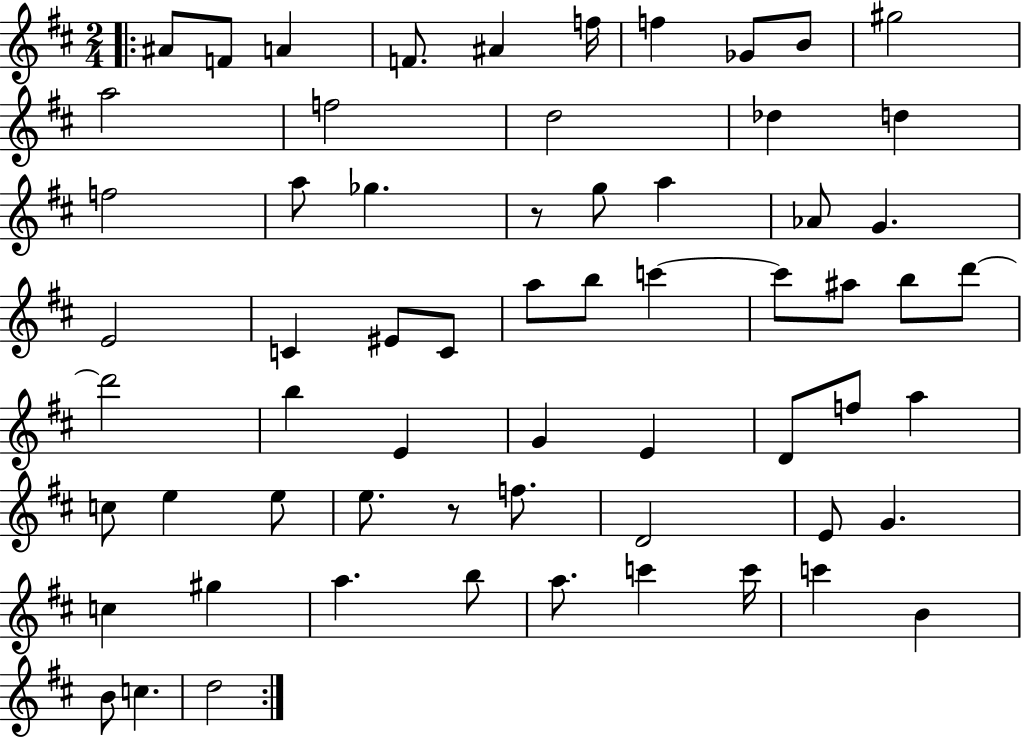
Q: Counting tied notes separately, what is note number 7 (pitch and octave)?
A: F5